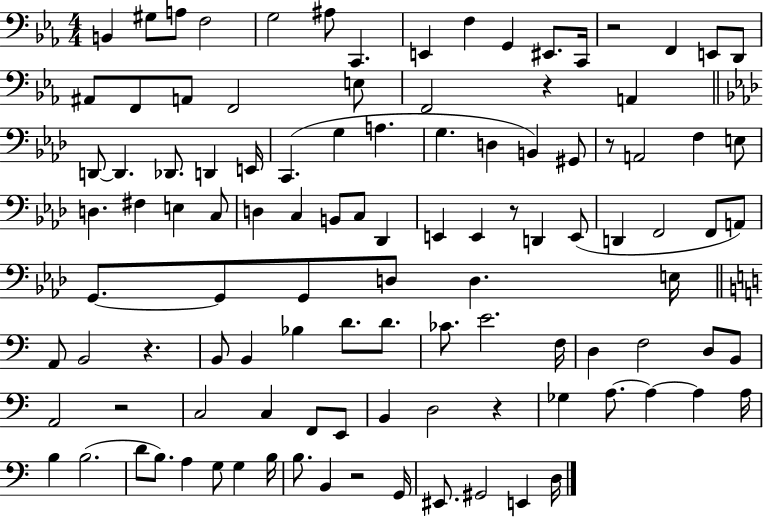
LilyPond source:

{
  \clef bass
  \numericTimeSignature
  \time 4/4
  \key ees \major
  b,4 gis8 a8 f2 | g2 ais8 c,4. | e,4 f4 g,4 eis,8. c,16 | r2 f,4 e,8 d,8 | \break ais,8 f,8 a,8 f,2 e8 | f,2 r4 a,4 | \bar "||" \break \key aes \major d,8~ d,4. des,8. d,4 e,16 | c,4.( g4 a4. | g4. d4 b,4) gis,8 | r8 a,2 f4 e8 | \break d4. fis4 e4 c8 | d4 c4 b,8 c8 des,4 | e,4 e,4 r8 d,4 e,8( | d,4 f,2 f,8 a,8) | \break g,8.~ g,8 g,8 d8 d4. e16 | \bar "||" \break \key c \major a,8 b,2 r4. | b,8 b,4 bes4 d'8. d'8. | ces'8. e'2. f16 | d4 f2 d8 b,8 | \break a,2 r2 | c2 c4 f,8 e,8 | b,4 d2 r4 | ges4 a8.~ a4~ a4 a16 | \break b4 b2.( | d'8 b8.) a4 g8 g4 b16 | b8. b,4 r2 g,16 | eis,8. gis,2 e,4 d16 | \break \bar "|."
}